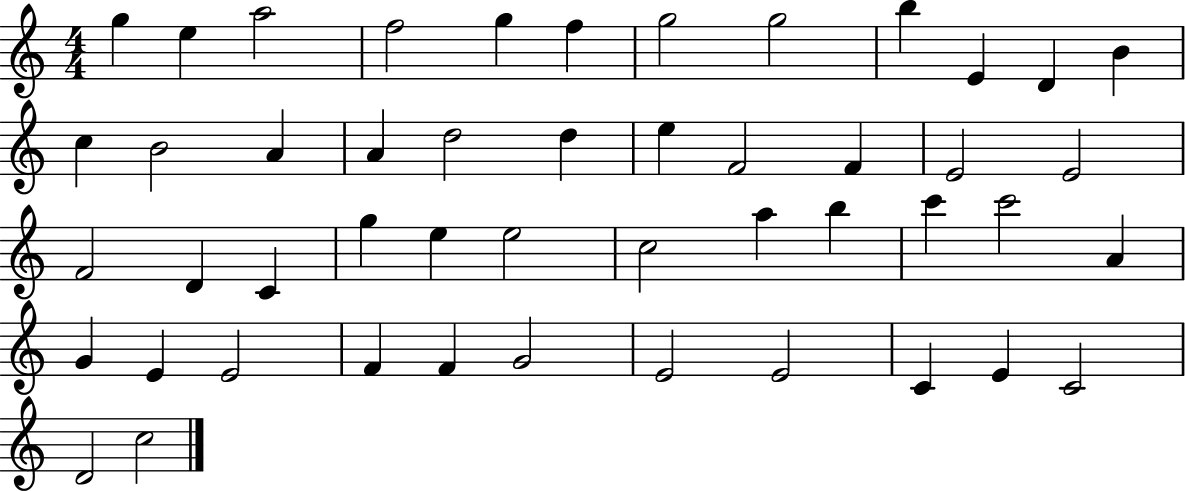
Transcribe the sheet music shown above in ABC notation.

X:1
T:
M:4/4
L:1/8
K:C
g2 e2 a4 | f4 g2 f2 | g4 g4 | b2 E2 D2 B2 |
c2 B4 A2 | A2 d4 d2 | e2 F4 F2 | E4 E4 |
F4 D2 C2 | g2 e2 e4 | c4 a2 b2 | c'2 c'4 A2 |
G2 E2 E4 | F2 F2 G4 | E4 E4 | C2 E2 C4 |
D4 c4 |]